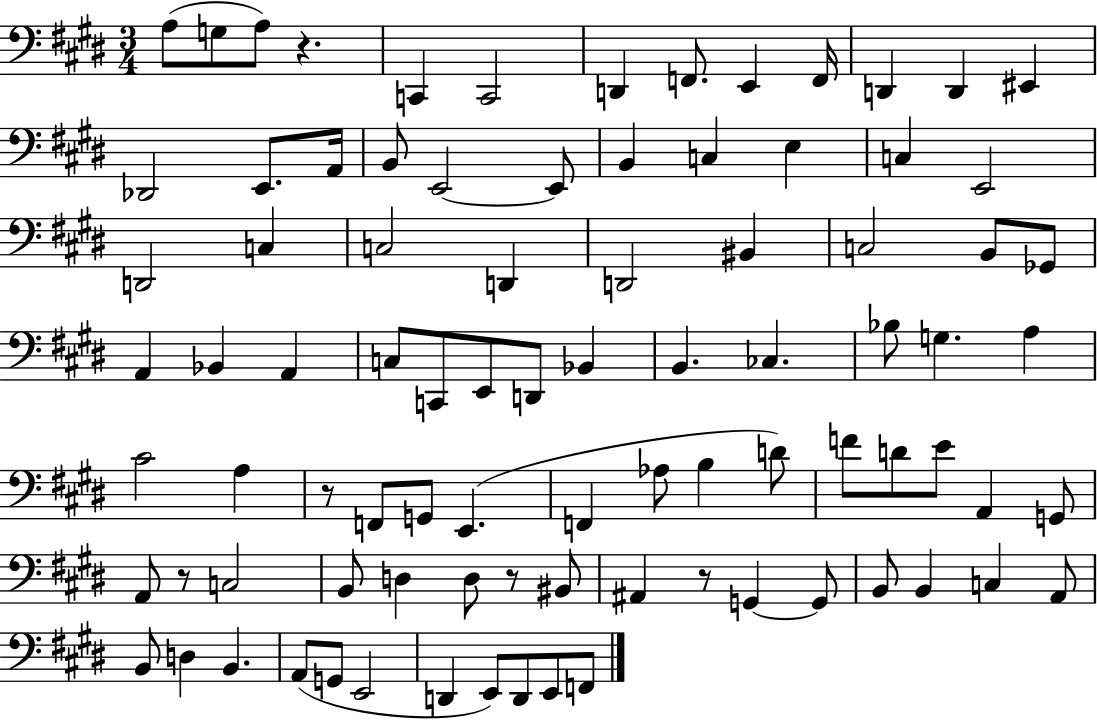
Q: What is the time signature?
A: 3/4